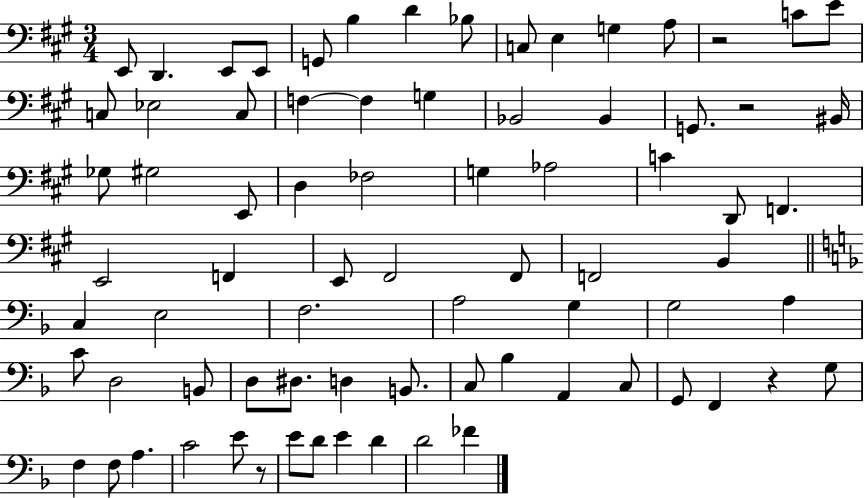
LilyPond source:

{
  \clef bass
  \numericTimeSignature
  \time 3/4
  \key a \major
  e,8 d,4. e,8 e,8 | g,8 b4 d'4 bes8 | c8 e4 g4 a8 | r2 c'8 e'8 | \break c8 ees2 c8 | f4~ f4 g4 | bes,2 bes,4 | g,8. r2 bis,16 | \break ges8 gis2 e,8 | d4 fes2 | g4 aes2 | c'4 d,8 f,4. | \break e,2 f,4 | e,8 fis,2 fis,8 | f,2 b,4 | \bar "||" \break \key f \major c4 e2 | f2. | a2 g4 | g2 a4 | \break c'8 d2 b,8 | d8 dis8. d4 b,8. | c8 bes4 a,4 c8 | g,8 f,4 r4 g8 | \break f4 f8 a4. | c'2 e'8 r8 | e'8 d'8 e'4 d'4 | d'2 fes'4 | \break \bar "|."
}